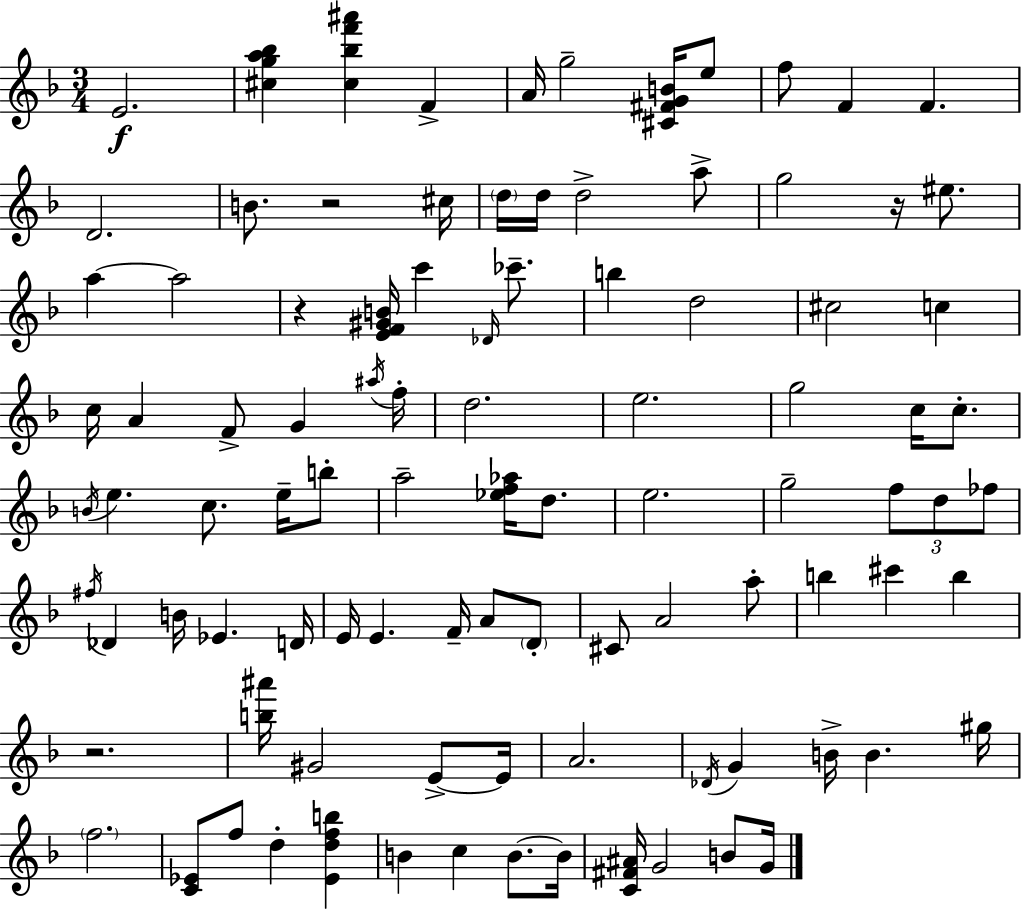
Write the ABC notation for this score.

X:1
T:
M:3/4
L:1/8
K:F
!f!E6 | [^cgab]2 [^cbf'^a']2 !accent!F2 | A/2 !tenuto!g4 [^C^FG=B]/2 e | f F2 F3 |
D6 | =B3/2 z4 ^c/2 | d/2 d/2 !accent!d4 !accent!a | g4 z/2 ^e3/2 |
a2- a4 | z2 [EF^G=B]/2 c'2 {_D/2} !tenuto!_c'3/2 | =b2 d4 | ^c4 =c2 |
c/2 A2 !accent!F G2 {/^a/2} .f/2 | d6 | e6 | g4 c/2 .c3/2 |
{/=B/2} e3 c3/2 !tenuto!e/2 .=b | !tenuto!a4 [_ef_a]/2 d3/2 | e6 | !tenuto!g4 (3f d _f |
{/^f/2} _D2 =B/2 _E3 =D/2 | E/2 E3 !tenuto!F/2 A .D | ^C A4 .a | =b2 ^c'2 =b2 |
z6 | [=b^a']/2 ^G4 !accent!E- E/2 | A6 | {/_D/2} G2 !accent!=B/2 =B3 ^g/2 |
f6 | [C_E] f .d2 [_Edf=b]2 | =B2 c2 =B3/2- =B/2 | [C^F^A]/2 G4 =B G/2 |]